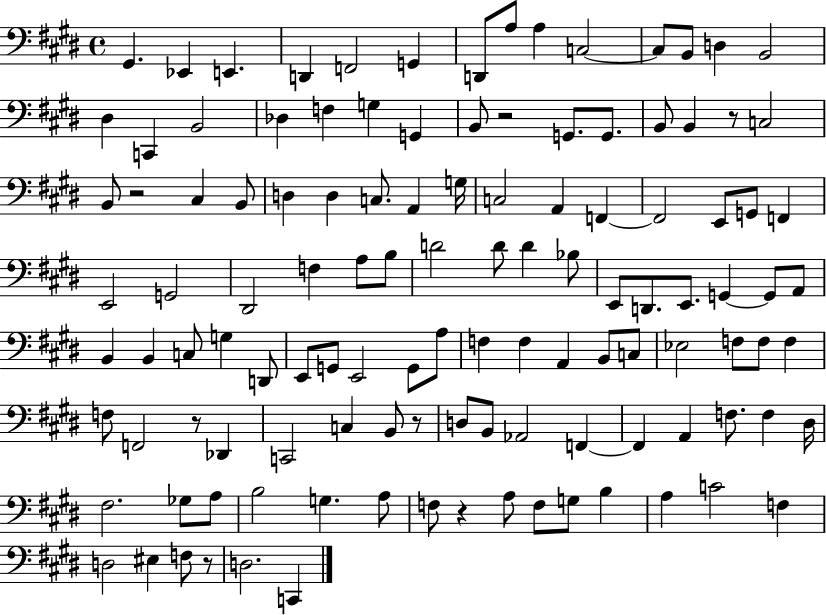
X:1
T:
M:C
L:1/8
K:E clef=bass
G,,3 _E,,2 =E,,3 | =D,,2 =F,,4 =G,,2 | =D,, A, A,2 =C,4- | =C, B,, =D,2 B,,4 |
D,2 =C,,2 B,,4 | _D,2 =F,2 =G,2 =G,,2 | B,, z4 =G,,3/2 =G,,3/2 | B,, B,,2 z =C,4 |
B,, z4 C,2 B,, | =D,2 =D,2 =C,3/2 A,,2 =G,/2 | =C,4 A,,2 =F,,2- | =F,,4 E,, =G,, =F,,2 |
E,,4 =G,,4 | D,,4 =F,2 A, B, | =D4 =D =D2 _B, | E,, =D,,3/2 E,,3/2 =G,,2- =G,, A,, |
B,,2 B,,2 =C, =G,2 =D,, | E,, =G,, E,,4 =G,, A, | =F,2 =F,2 A,,2 B,, =C, | _E,4 =F, =F, =F,2 |
=F, =F,,4 z _D,,2 | =C,,4 =C,2 B,, z | =D, B,, _A,,4 =F,,2- | =F,,2 A,,2 =F,3/2 =F,2 D,/2 |
F,6 _G, A, | B,4 =G,3 A, | =F, z2 A, =F, =G, B,2 | A,2 =C4 =F,2 |
=D,4 ^E,2 =F, z | =D,6 =C,,2 |]